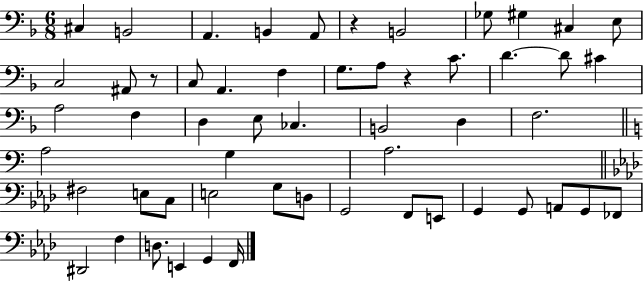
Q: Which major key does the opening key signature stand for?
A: F major